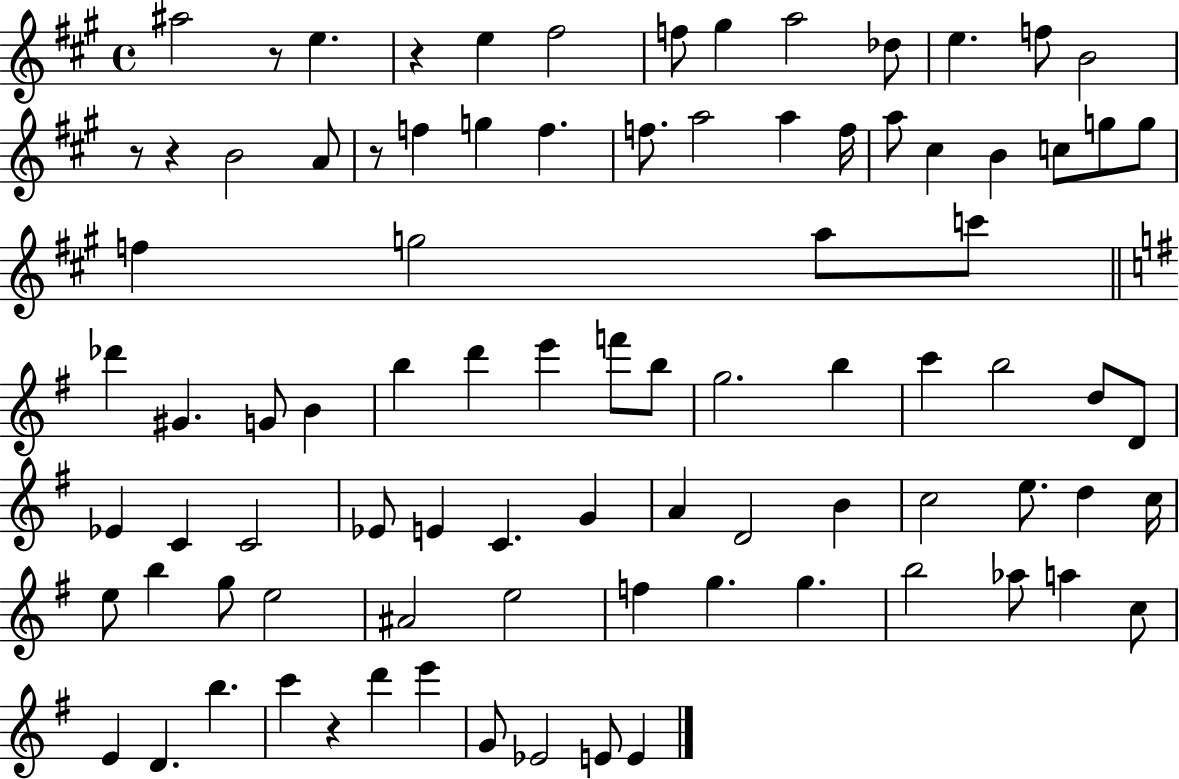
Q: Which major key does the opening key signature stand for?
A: A major